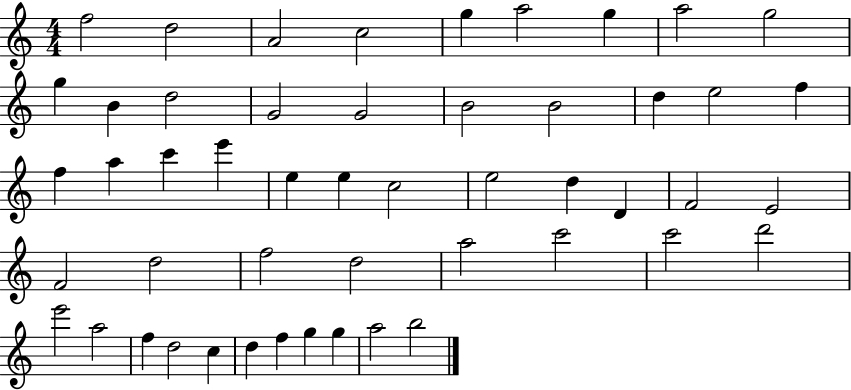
{
  \clef treble
  \numericTimeSignature
  \time 4/4
  \key c \major
  f''2 d''2 | a'2 c''2 | g''4 a''2 g''4 | a''2 g''2 | \break g''4 b'4 d''2 | g'2 g'2 | b'2 b'2 | d''4 e''2 f''4 | \break f''4 a''4 c'''4 e'''4 | e''4 e''4 c''2 | e''2 d''4 d'4 | f'2 e'2 | \break f'2 d''2 | f''2 d''2 | a''2 c'''2 | c'''2 d'''2 | \break e'''2 a''2 | f''4 d''2 c''4 | d''4 f''4 g''4 g''4 | a''2 b''2 | \break \bar "|."
}